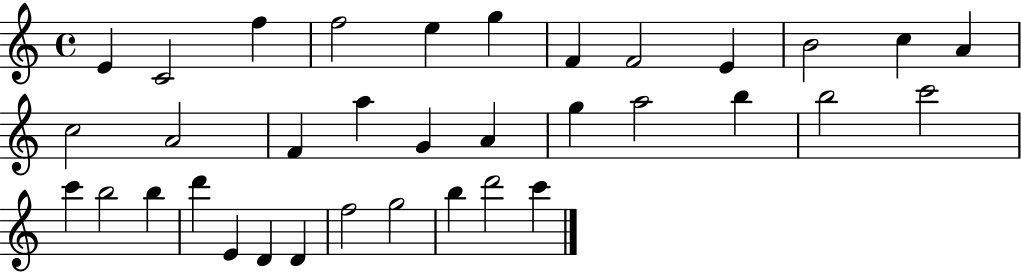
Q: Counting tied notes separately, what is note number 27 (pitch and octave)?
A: D6